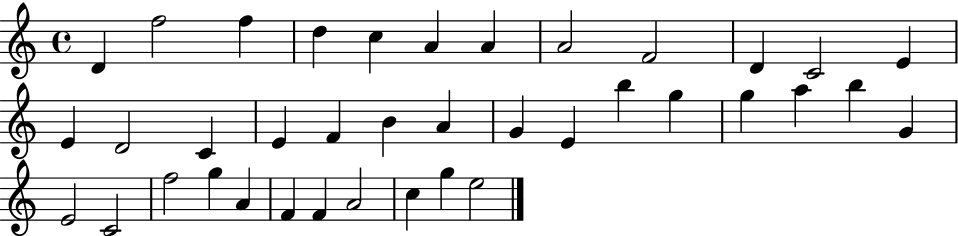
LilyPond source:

{
  \clef treble
  \time 4/4
  \defaultTimeSignature
  \key c \major
  d'4 f''2 f''4 | d''4 c''4 a'4 a'4 | a'2 f'2 | d'4 c'2 e'4 | \break e'4 d'2 c'4 | e'4 f'4 b'4 a'4 | g'4 e'4 b''4 g''4 | g''4 a''4 b''4 g'4 | \break e'2 c'2 | f''2 g''4 a'4 | f'4 f'4 a'2 | c''4 g''4 e''2 | \break \bar "|."
}